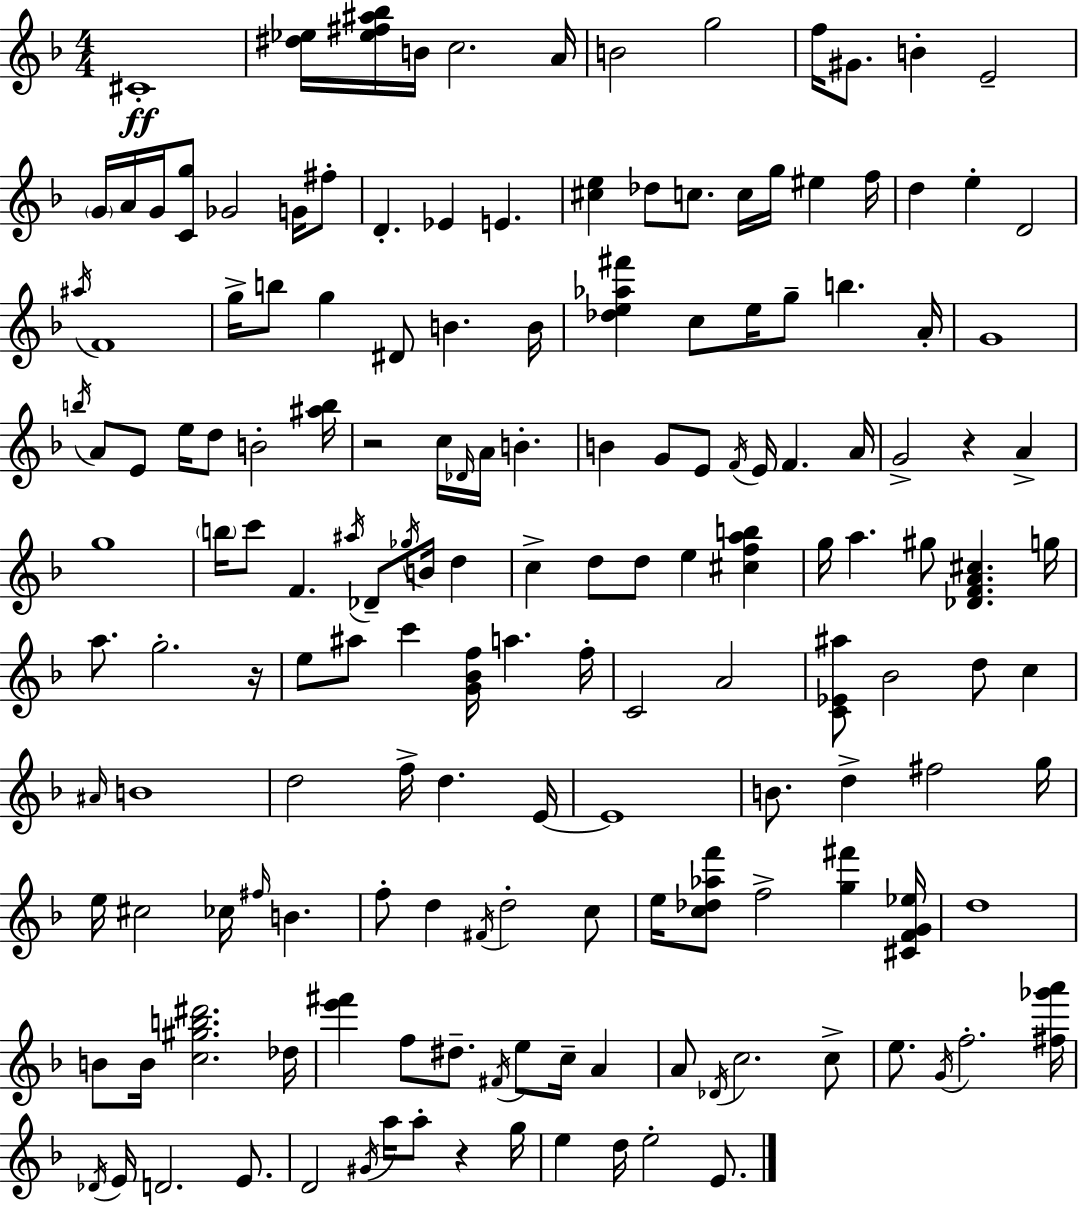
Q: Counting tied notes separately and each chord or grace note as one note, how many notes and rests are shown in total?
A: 163